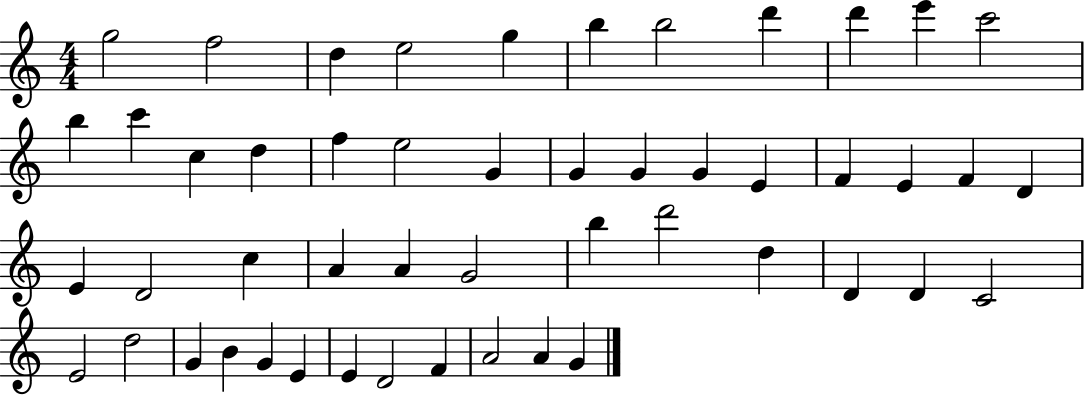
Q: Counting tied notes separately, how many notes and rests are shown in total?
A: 50